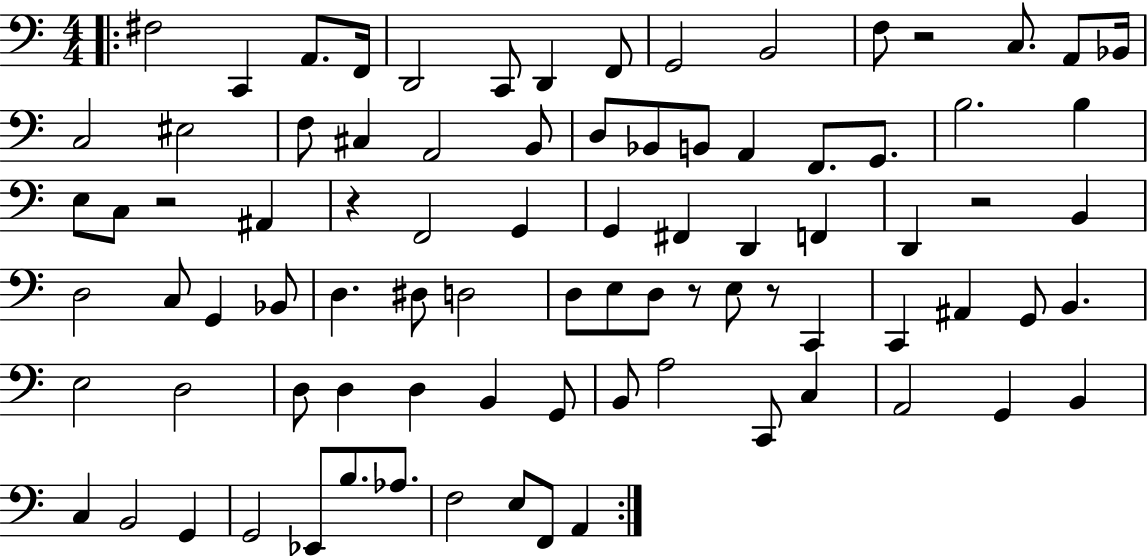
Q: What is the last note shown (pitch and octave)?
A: A2